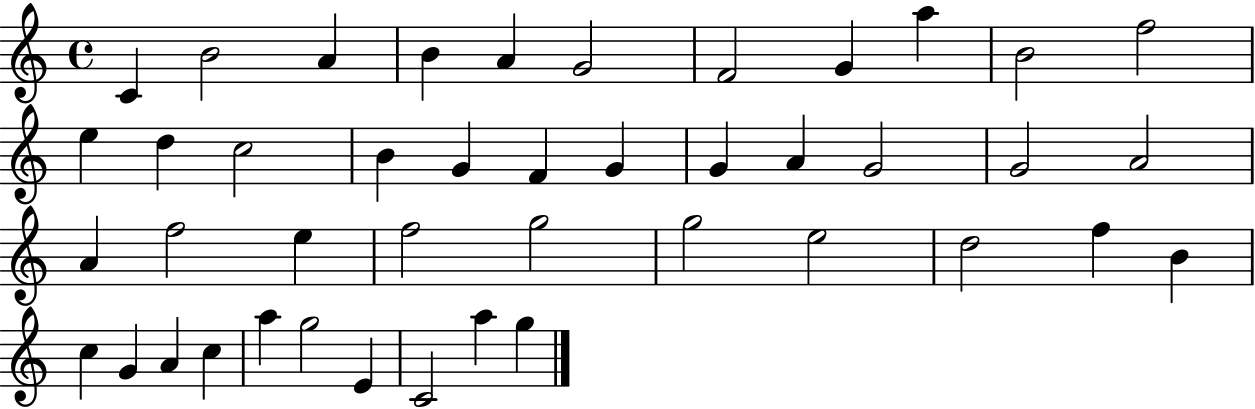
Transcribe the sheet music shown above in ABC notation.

X:1
T:
M:C
L:1/8
K:C
C2 B4 A2 | B2 A2 G4 | F4 G2 a2 | B4 f4 |
e2 d2 c4 | B2 G2 F2 G2 | G2 A2 G4 | G4 A4 |
A2 f4 e2 | f4 g4 | g4 e4 | d4 f2 B2 |
c2 G2 A2 c2 | a2 g4 E2 | C4 a2 g2 |]